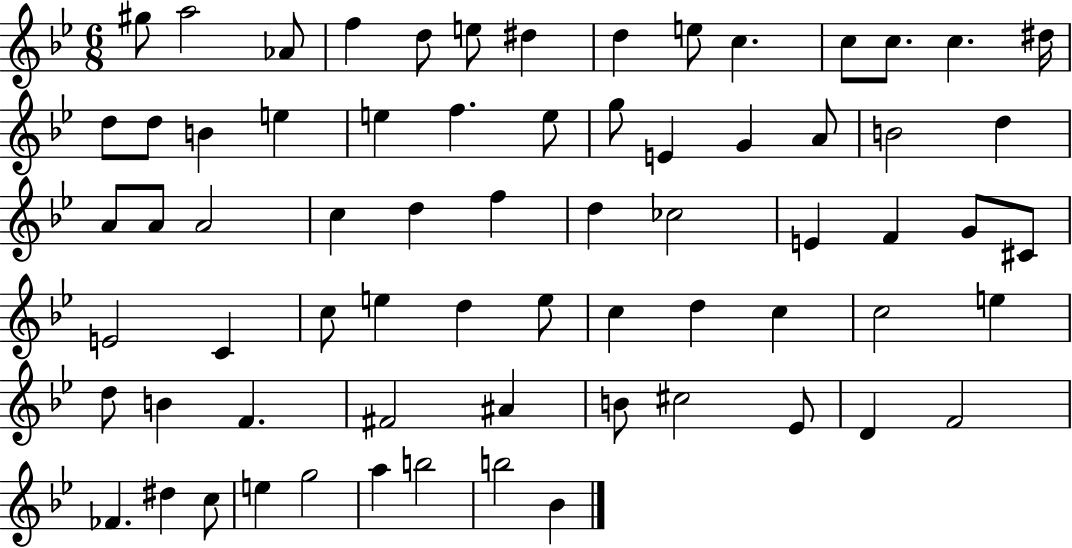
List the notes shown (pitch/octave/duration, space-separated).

G#5/e A5/h Ab4/e F5/q D5/e E5/e D#5/q D5/q E5/e C5/q. C5/e C5/e. C5/q. D#5/s D5/e D5/e B4/q E5/q E5/q F5/q. E5/e G5/e E4/q G4/q A4/e B4/h D5/q A4/e A4/e A4/h C5/q D5/q F5/q D5/q Cb5/h E4/q F4/q G4/e C#4/e E4/h C4/q C5/e E5/q D5/q E5/e C5/q D5/q C5/q C5/h E5/q D5/e B4/q F4/q. F#4/h A#4/q B4/e C#5/h Eb4/e D4/q F4/h Fb4/q. D#5/q C5/e E5/q G5/h A5/q B5/h B5/h Bb4/q